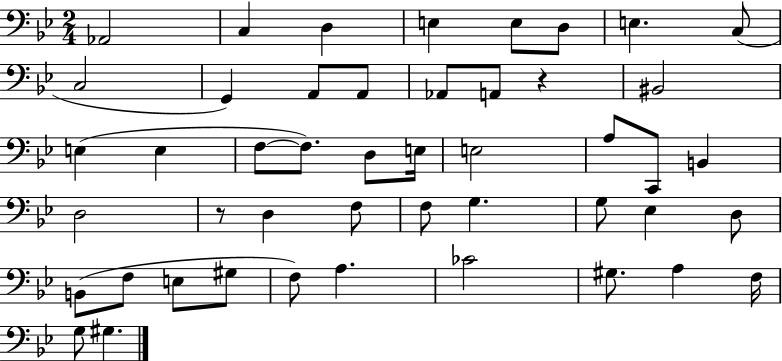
X:1
T:
M:2/4
L:1/8
K:Bb clef=bass
_A,,4 | C,2 D,2 | =E,2 =E, D, | =E,3 (C, |
C,4 | G,,2) A,, A,, | _A,, =A,, z2 | ^B,,4 |
(=E,2 =E,2 | F,- F,3/2) D, =E,/2 | =E,4 | A, C,, =B,,2 |
D,4 | z D,2 F, | F, G,3 | G, E,2 D, |
(=B,, F, =E, ^G, | F,) A,3 | _C4 | ^G,3/2 A,2 F,/2 |
G, ^G,3 |]